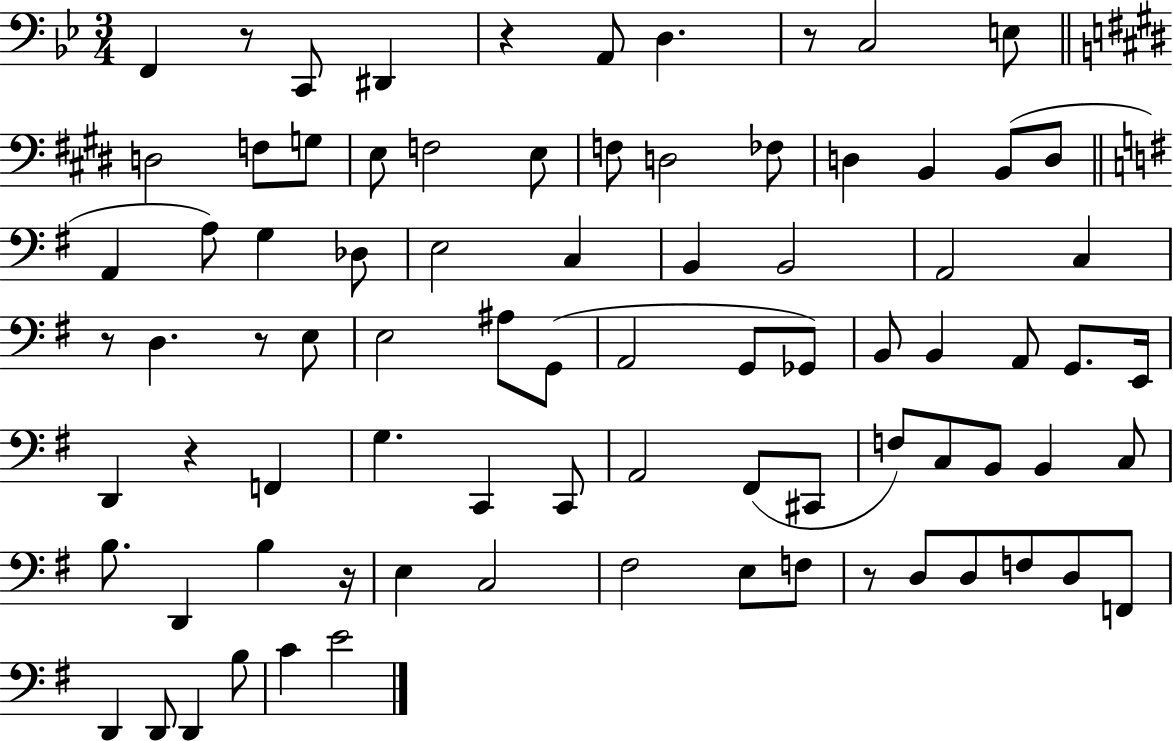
{
  \clef bass
  \numericTimeSignature
  \time 3/4
  \key bes \major
  f,4 r8 c,8 dis,4 | r4 a,8 d4. | r8 c2 e8 | \bar "||" \break \key e \major d2 f8 g8 | e8 f2 e8 | f8 d2 fes8 | d4 b,4 b,8( d8 | \break \bar "||" \break \key e \minor a,4 a8) g4 des8 | e2 c4 | b,4 b,2 | a,2 c4 | \break r8 d4. r8 e8 | e2 ais8 g,8( | a,2 g,8 ges,8) | b,8 b,4 a,8 g,8. e,16 | \break d,4 r4 f,4 | g4. c,4 c,8 | a,2 fis,8( cis,8 | f8) c8 b,8 b,4 c8 | \break b8. d,4 b4 r16 | e4 c2 | fis2 e8 f8 | r8 d8 d8 f8 d8 f,8 | \break d,4 d,8 d,4 b8 | c'4 e'2 | \bar "|."
}